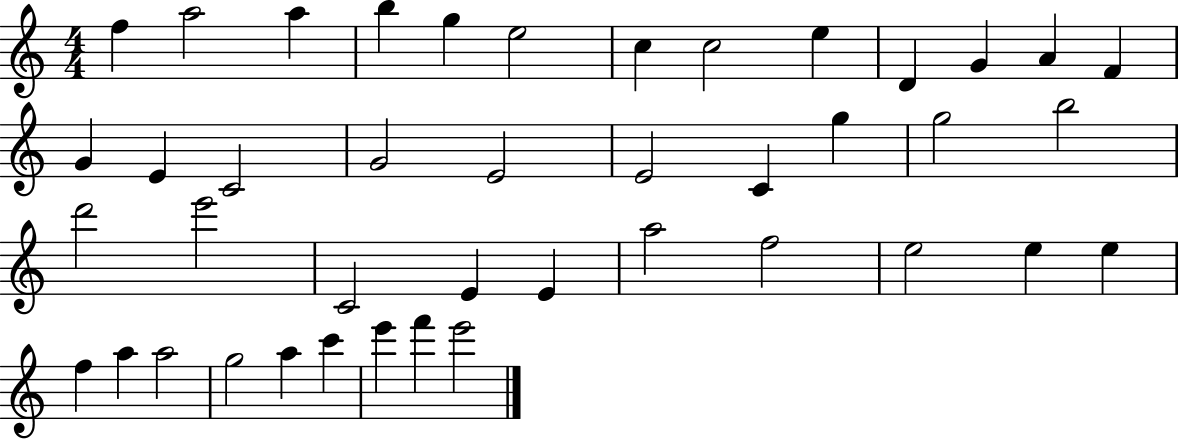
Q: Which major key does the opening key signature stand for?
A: C major